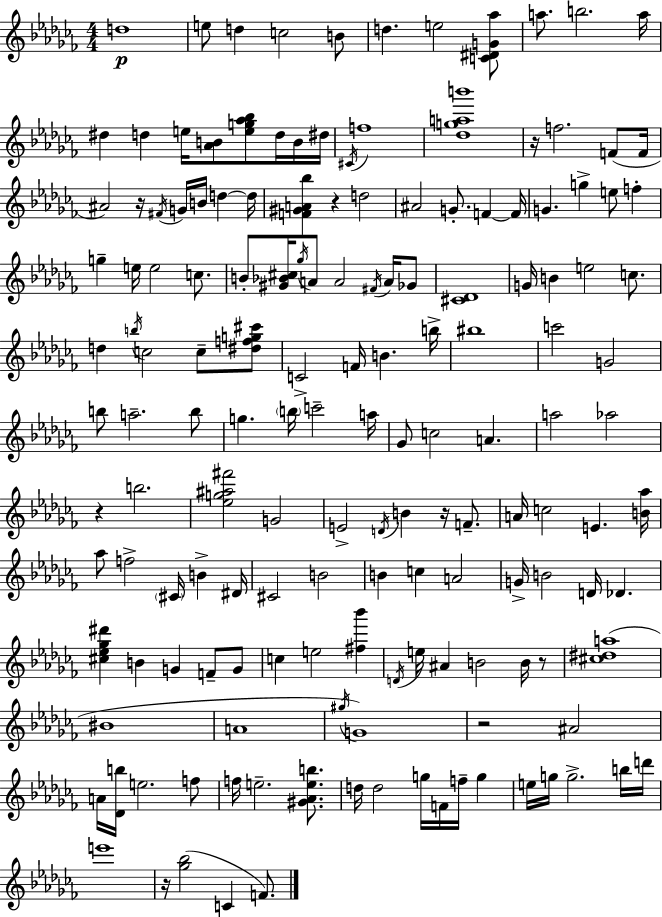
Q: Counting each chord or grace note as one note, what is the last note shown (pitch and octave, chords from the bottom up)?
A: F4